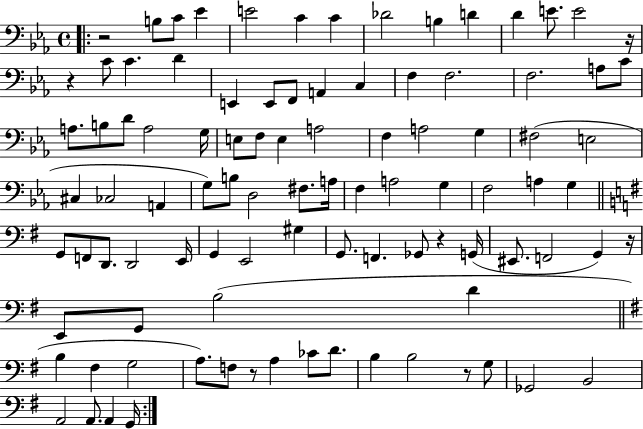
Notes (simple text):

R/h B3/e C4/e Eb4/q E4/h C4/q C4/q Db4/h B3/q D4/q D4/q E4/e. E4/h R/s R/q C4/e C4/q. D4/q E2/q E2/e F2/e A2/q C3/q F3/q F3/h. F3/h. A3/e C4/e A3/e. B3/e D4/e A3/h G3/s E3/e F3/e E3/q A3/h F3/q A3/h G3/q F#3/h E3/h C#3/q Cb3/h A2/q G3/e B3/e D3/h F#3/e. A3/s F3/q A3/h G3/q F3/h A3/q G3/q G2/e F2/e D2/e. D2/h E2/s G2/q E2/h G#3/q G2/e. F2/q. Gb2/e R/q G2/s E#2/e. F2/h G2/q R/s E2/e G2/e B3/h D4/q B3/q F#3/q G3/h A3/e. F3/e R/e A3/q Cb4/e D4/e. B3/q B3/h R/e G3/e Gb2/h B2/h A2/h A2/e. A2/q G2/s